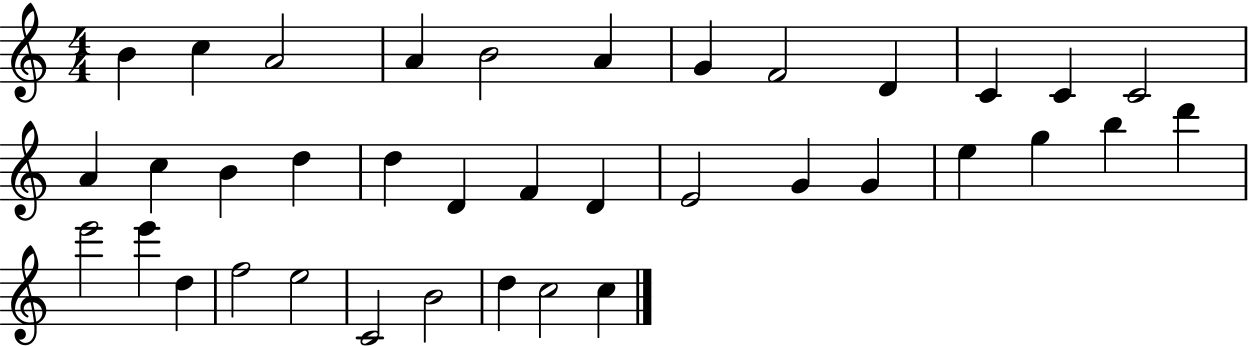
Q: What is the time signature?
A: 4/4